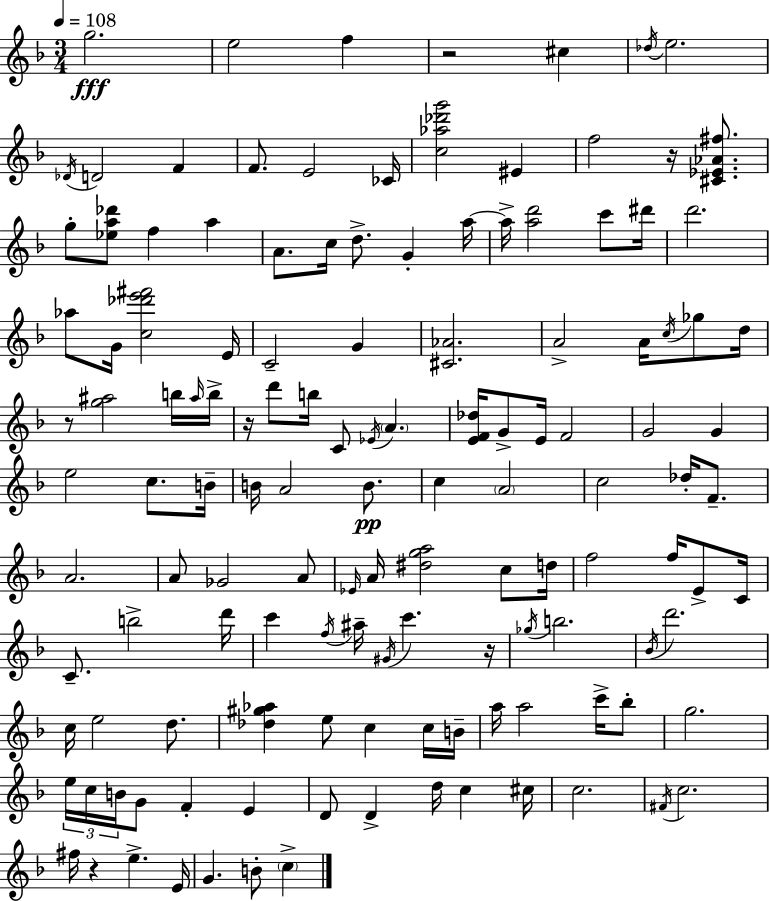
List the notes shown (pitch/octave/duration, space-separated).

G5/h. E5/h F5/q R/h C#5/q {Db5/s} E5/h. {Db4/s} D4/h F4/q F4/e. E4/h Cb4/s [C5,Ab5,Db6,G6]/h E#4/q F5/h R/s [C#4,Eb4,Ab4,F#5]/e. G5/e [Eb5,A5,Db6]/e F5/q A5/q A4/e. C5/s D5/e. G4/q A5/s A5/s [A5,D6]/h C6/e D#6/s D6/h. Ab5/e G4/s [C5,Db6,E6,F#6]/h E4/s C4/h G4/q [C#4,Ab4]/h. A4/h A4/s {C5/s} Gb5/e D5/s R/e [G5,A#5]/h B5/s {A#5/s} B5/s R/s D6/e B5/s C4/e {Eb4/s} A4/q. [E4,F4,Db5]/s G4/e E4/s F4/h G4/h G4/q E5/h C5/e. B4/s B4/s A4/h B4/e. C5/q A4/h C5/h Db5/s F4/e. A4/h. A4/e Gb4/h A4/e {Eb4/s} A4/s [D#5,G5,A5]/h C5/e D5/s F5/h F5/s E4/e C4/s C4/e. B5/h D6/s C6/q {F5/s} A#5/s {G#4/s} C6/q. R/s {Gb5/s} B5/h. {Bb4/s} D6/h. C5/s E5/h D5/e. [Db5,G#5,Ab5]/q E5/e C5/q C5/s B4/s A5/s A5/h C6/s Bb5/e G5/h. 3(E5/s C5/s B4/s) G4/e F4/q E4/q D4/e D4/q D5/s C5/q C#5/s C5/h. {F#4/s} C5/h. F#5/s R/q E5/q. E4/s G4/q. B4/e C5/q